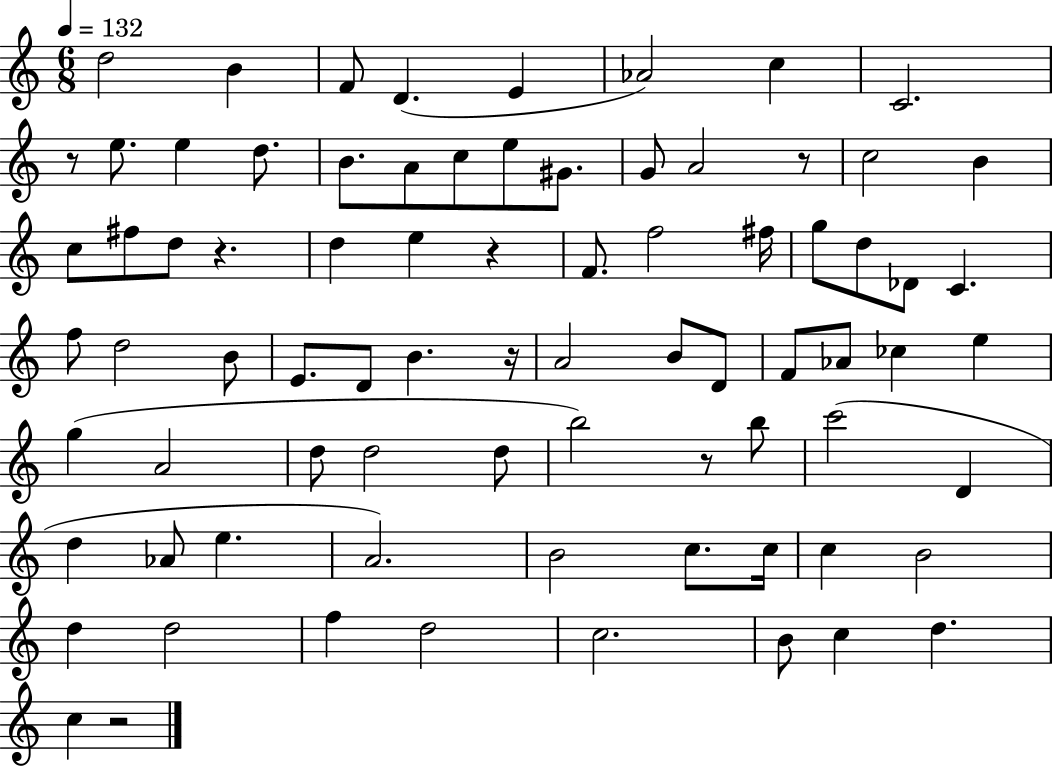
D5/h B4/q F4/e D4/q. E4/q Ab4/h C5/q C4/h. R/e E5/e. E5/q D5/e. B4/e. A4/e C5/e E5/e G#4/e. G4/e A4/h R/e C5/h B4/q C5/e F#5/e D5/e R/q. D5/q E5/q R/q F4/e. F5/h F#5/s G5/e D5/e Db4/e C4/q. F5/e D5/h B4/e E4/e. D4/e B4/q. R/s A4/h B4/e D4/e F4/e Ab4/e Cb5/q E5/q G5/q A4/h D5/e D5/h D5/e B5/h R/e B5/e C6/h D4/q D5/q Ab4/e E5/q. A4/h. B4/h C5/e. C5/s C5/q B4/h D5/q D5/h F5/q D5/h C5/h. B4/e C5/q D5/q. C5/q R/h